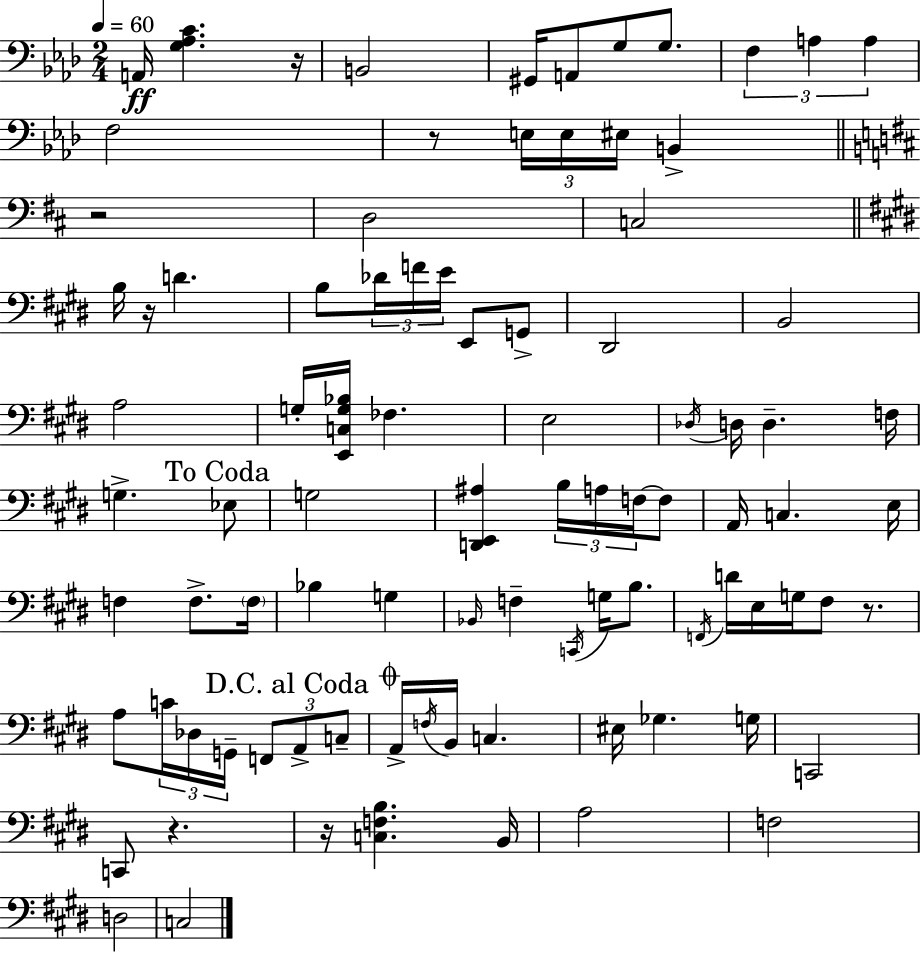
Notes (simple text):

A2/s [G3,Ab3,C4]/q. R/s B2/h G#2/s A2/e G3/e G3/e. 3(F3/q A3/q A3/q) F3/h R/e 3(E3/s E3/s E#3/s) B2/q R/h D3/h C3/h B3/s R/s D4/q. B3/e 3(Db4/s F4/s E4/s) E2/e G2/e D#2/h B2/h A3/h G3/s [E2,C3,G3,Bb3]/s Fb3/q. E3/h {Db3/s} D3/s D3/q. F3/s G3/q. Eb3/e G3/h [D2,E2,A#3]/q 3(B3/s A3/s F3/s) F3/e A2/s C3/q. E3/s F3/q F3/e. F3/s Bb3/q G3/q {Bb2/s} F3/q {C2/s} G3/s B3/e. {F2/s} D4/s E3/s G3/s F#3/e R/e. A3/e 3(C4/s Db3/s G2/s) 3(F2/e A2/e C3/e) A2/s {F3/s} B2/s C3/q. E#3/s Gb3/q. G3/s C2/h C2/e R/q. R/s [C3,F3,B3]/q. B2/s A3/h F3/h D3/h C3/h